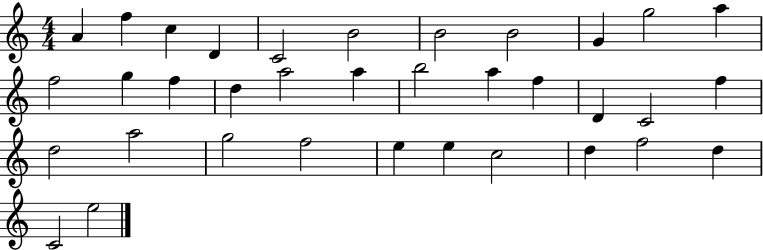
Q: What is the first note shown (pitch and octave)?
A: A4